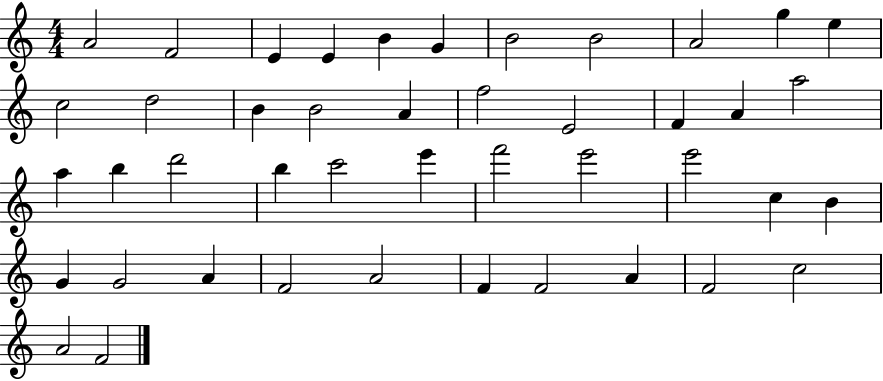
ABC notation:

X:1
T:
M:4/4
L:1/8
K:C
A4 F4 | E2 E2 B2 G2 | B4 B4 | A4 g2 e2 |
c4 d4 | B2 B4 A2 | f4 E4 | F2 A2 a4 |
a2 b2 d'4 | b2 c'4 e'2 | f'4 e'4 | e'4 c2 B2 |
G2 G4 A2 | F4 A4 | F2 F4 A2 | F4 c4 |
A4 F4 |]